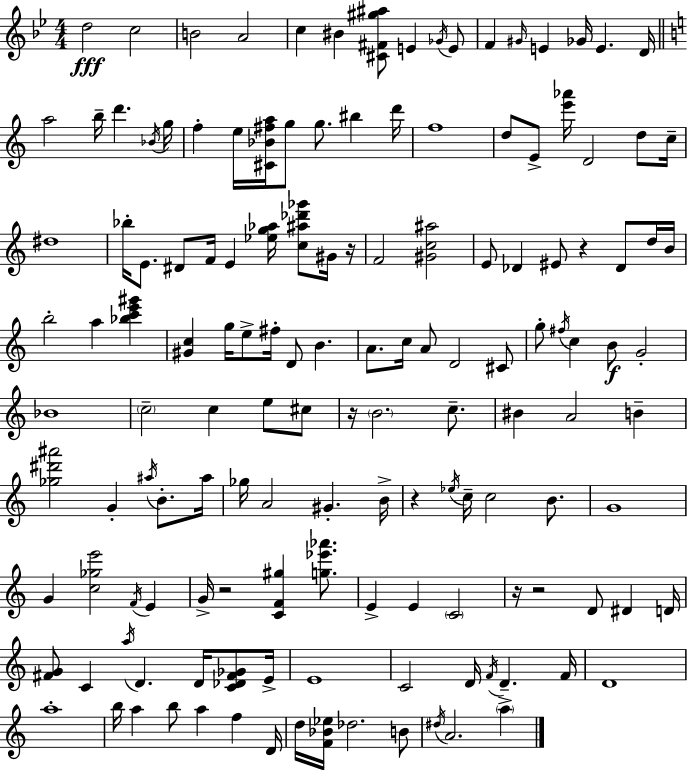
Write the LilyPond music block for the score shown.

{
  \clef treble
  \numericTimeSignature
  \time 4/4
  \key g \minor
  d''2\fff c''2 | b'2 a'2 | c''4 bis'4 <cis' fis' gis'' ais''>8 e'4 \acciaccatura { ges'16 } e'8 | f'4 \grace { gis'16 } e'4 ges'16 e'4. d'16 | \break \bar "||" \break \key a \minor a''2 b''16-- d'''4. \acciaccatura { bes'16 } g''16 | f''4-. e''16 <cis' bes' fis'' a''>16 g''8 g''8. bis''4 d'''16 | f''1 | d''8 e'8-> <e''' aes'''>16 d'2 d''8 c''16-- | \break dis''1 | bes''16-. e'8. dis'8 f'16 e'4 <ees'' g'' aes''>16 <c'' ais'' des''' ges'''>8 gis'16 r16 | f'2 <gis' c'' ais''>2 | e'8 des'4 eis'8 r4 des'8 d''16 b'16 | \break b''2-. a''4 <bes'' c''' e''' gis'''>4 | <gis' c''>4 g''16 e''8-> fis''16-. d'8 b'4. | a'8. c''16 a'8 d'2 cis'8 | g''8-. \acciaccatura { fis''16 } c''4 b'8\f g'2-. | \break bes'1 | \parenthesize c''2-- c''4 e''8 cis''8 | r16 \parenthesize b'2. c''8.-- | bis'4 a'2 b'4-- | \break <ges'' dis''' ais'''>2 g'4-. \acciaccatura { ais''16 } b'8.-. ais''16 | ges''16 a'2 gis'4.-. b'16-> | r4 \acciaccatura { ees''16 } c''16-- c''2 b'8. | g'1 | \break g'4 <c'' ges'' e'''>2 \acciaccatura { f'16 } e'4 | g'16-> r2 <c' f' gis''>4 <g'' ees''' aes'''>8. | e'4-> e'4 \parenthesize c'2 | r16 r2 d'8 dis'4 d'16 | \break <fis' g'>8 c'4 \acciaccatura { a''16 } d'4. d'16 <c' des' fis' ges'>8 e'16-> | e'1 | c'2 d'16 \acciaccatura { f'16 } d'4.-- f'16 | d'1 | \break a''1-. | b''16 a''4 b''8 a''4 f''4 d'16 | d''16 <f' bes' ees''>16 des''2. b'8 | \acciaccatura { dis''16 } a'2. \parenthesize a''4-> | \break \bar "|."
}